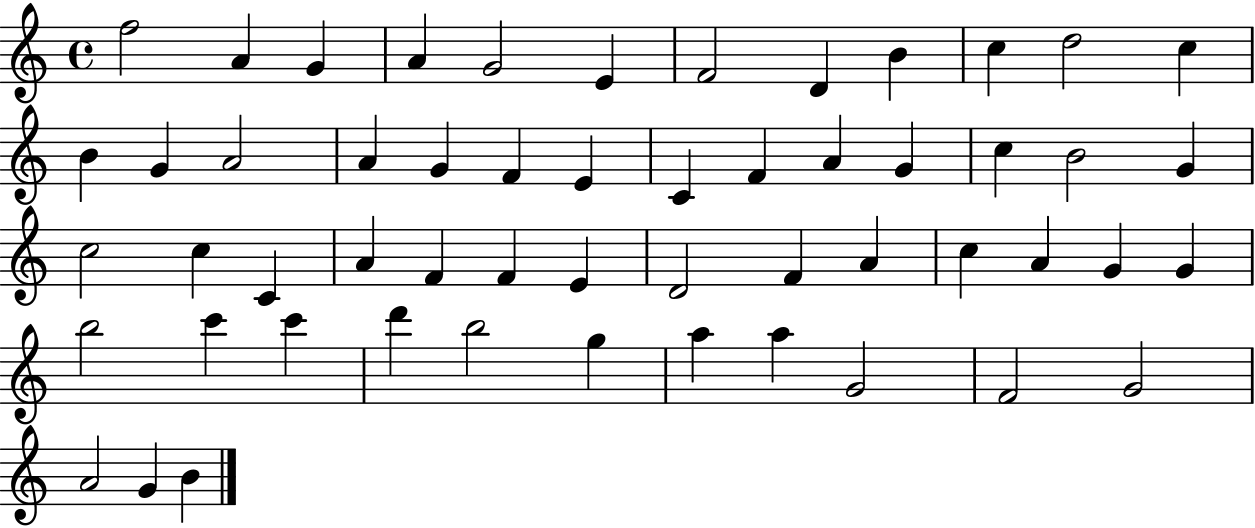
F5/h A4/q G4/q A4/q G4/h E4/q F4/h D4/q B4/q C5/q D5/h C5/q B4/q G4/q A4/h A4/q G4/q F4/q E4/q C4/q F4/q A4/q G4/q C5/q B4/h G4/q C5/h C5/q C4/q A4/q F4/q F4/q E4/q D4/h F4/q A4/q C5/q A4/q G4/q G4/q B5/h C6/q C6/q D6/q B5/h G5/q A5/q A5/q G4/h F4/h G4/h A4/h G4/q B4/q